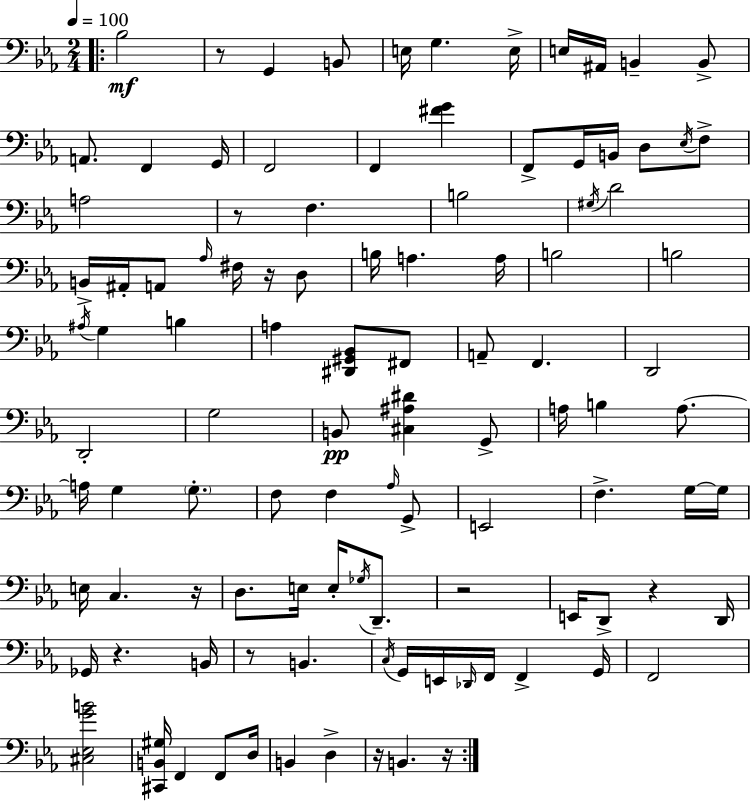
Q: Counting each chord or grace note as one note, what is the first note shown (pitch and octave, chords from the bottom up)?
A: Bb3